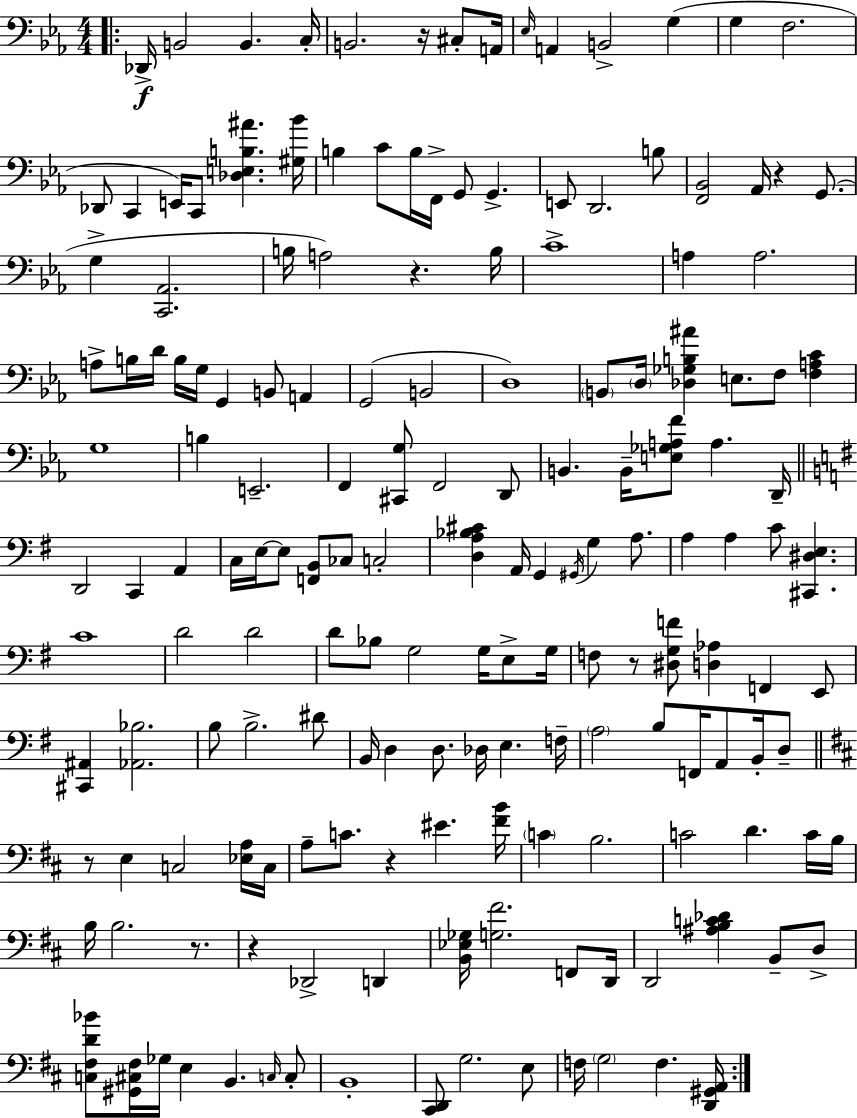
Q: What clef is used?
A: bass